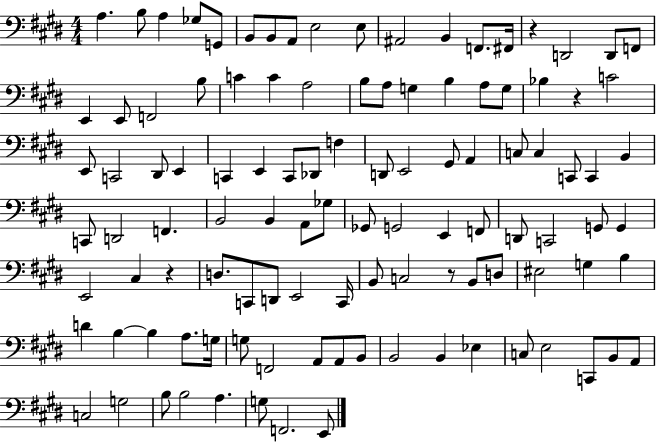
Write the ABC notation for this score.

X:1
T:
M:4/4
L:1/8
K:E clef=bass
A,3 B, A,2 _G, =G,, | B,, B,, A,, E,4 E, | ^A,,4 B,,2 =F,,3/2 ^F,,/2 | z2 =D,,4 =D,, =F,, |
E,,2 E,, =F,,4 B, | =C2 =C2 A,4 | B, A, =G,2 B,2 A, =G, | _B,2 z2 =C4 |
E,, =C,,4 D,, E,,2 | =C,,2 E,,2 =C,, _D,, =F,2 | =D,, E,,4 G,, A,,2 | =C, =C,2 =C,, =C,,2 B,,2 |
=C,, =D,,4 =F,,3 | B,,4 B,,2 A,, _G, | _G,, =G,,4 E,,2 =F,, | =D,, =C,,4 =G,, =G,,2 |
E,,4 C,2 z2 | =D,3/2 =C,, =D,, E,,4 =C,,/2 | B,, =C,4 z B,, =D, | ^E,4 =G,2 B,2 |
=D2 B,2- B,2 A,3/2 =G,/2 | =G, =F,,4 A,, A,, B,, | B,,4 B,,2 _E,2 | =C, E,4 =C,, B,, A,, |
=C,4 =G,4 | B, B,4 A,3 | =G, =F,,6 E,, |]